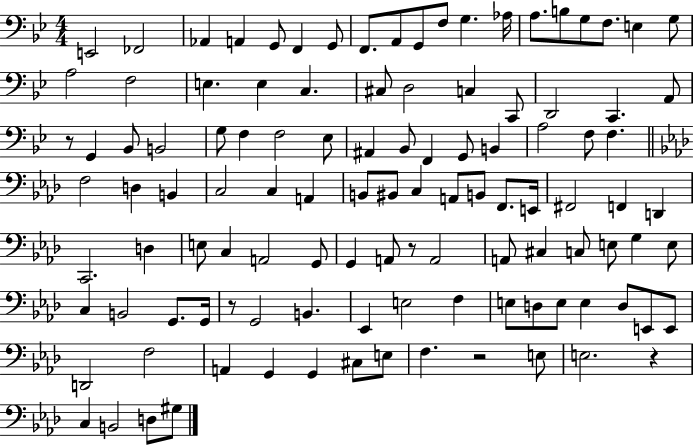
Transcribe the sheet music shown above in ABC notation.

X:1
T:
M:4/4
L:1/8
K:Bb clef=bass
=E,,4 _F,,4 | _A,,2 =A,,2 G,, F,,2 G,, | F,,3/2 A,, G,, F, G,3 _A,/2 | A,3/2 =B, G, F,3/2 =E,2 G, |
A,4 F,4 | =E,3 =E,2 C,3 | ^C, D,4 =C,2 =C,, | D,,4 C,,3 A,, |
z G,,2 B,, =B,,4 | G, F,2 F,4 E, | ^A,,2 B,, F,,2 G,, =B,,2 | A,4 F, F,3 ||
K:Fm clef=bass
F,4 =D,2 =B,,2 | C,4 C,2 =A,,2 | =B,, ^B,, C,2 =A,, =B,, F,,3/2 =E,,/2 | ^F,,4 =F,,2 =D,,2 |
C,,6 =D,2 | =E, C,2 =A,,4 G,, | G,,2 =A,, z =A,,4 | =A,, ^C,2 =C, =E, G,2 =E, |
C,2 =B,,4 G,,3/2 G,,/2 | z G,,4 =B,,3 | E,,2 =E,4 F,2 | =E, =D, =E, =E,2 =D, =E,, =E,, |
=D,,4 F,4 | =A,,2 G,,2 G,,2 ^C, =E, | F,3 z4 =E, | =E,6 z2 |
C,2 =B,,4 =D, ^G, |]